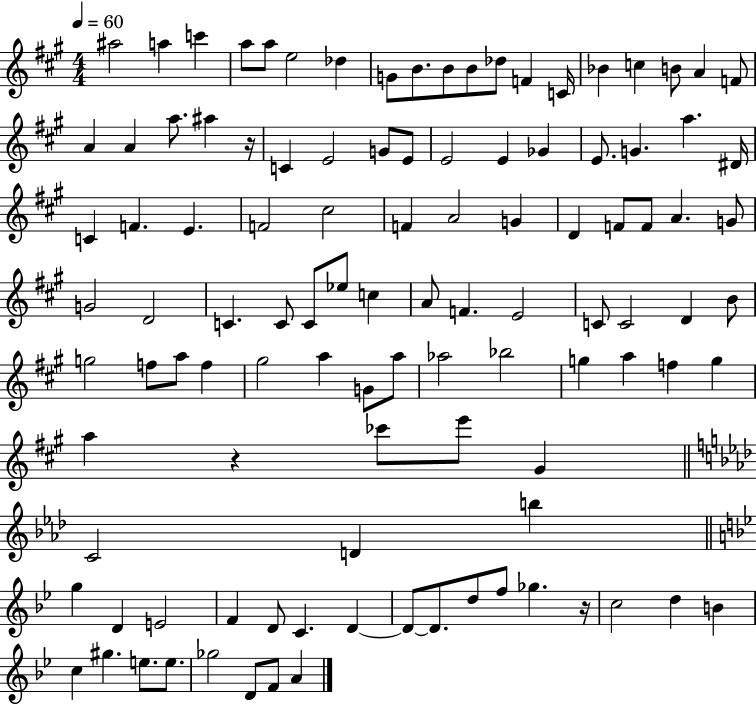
A#5/h A5/q C6/q A5/e A5/e E5/h Db5/q G4/e B4/e. B4/e B4/e Db5/e F4/q C4/s Bb4/q C5/q B4/e A4/q F4/e A4/q A4/q A5/e. A#5/q R/s C4/q E4/h G4/e E4/e E4/h E4/q Gb4/q E4/e. G4/q. A5/q. D#4/s C4/q F4/q. E4/q. F4/h C#5/h F4/q A4/h G4/q D4/q F4/e F4/e A4/q. G4/e G4/h D4/h C4/q. C4/e C4/e Eb5/e C5/q A4/e F4/q. E4/h C4/e C4/h D4/q B4/e G5/h F5/e A5/e F5/q G#5/h A5/q G4/e A5/e Ab5/h Bb5/h G5/q A5/q F5/q G5/q A5/q R/q Cb6/e E6/e G#4/q C4/h D4/q B5/q G5/q D4/q E4/h F4/q D4/e C4/q. D4/q D4/e D4/e. D5/e F5/e Gb5/q. R/s C5/h D5/q B4/q C5/q G#5/q. E5/e. E5/e. Gb5/h D4/e F4/e A4/q